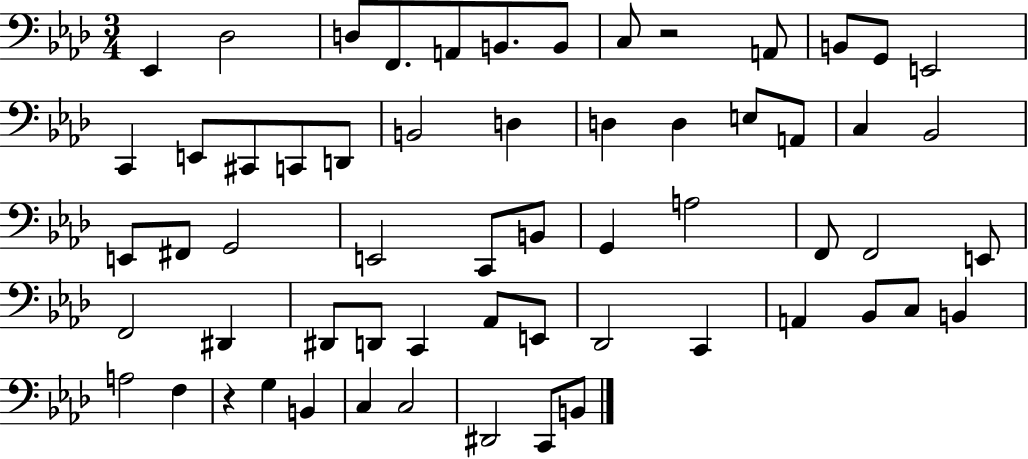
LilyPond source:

{
  \clef bass
  \numericTimeSignature
  \time 3/4
  \key aes \major
  ees,4 des2 | d8 f,8. a,8 b,8. b,8 | c8 r2 a,8 | b,8 g,8 e,2 | \break c,4 e,8 cis,8 c,8 d,8 | b,2 d4 | d4 d4 e8 a,8 | c4 bes,2 | \break e,8 fis,8 g,2 | e,2 c,8 b,8 | g,4 a2 | f,8 f,2 e,8 | \break f,2 dis,4 | dis,8 d,8 c,4 aes,8 e,8 | des,2 c,4 | a,4 bes,8 c8 b,4 | \break a2 f4 | r4 g4 b,4 | c4 c2 | dis,2 c,8 b,8 | \break \bar "|."
}